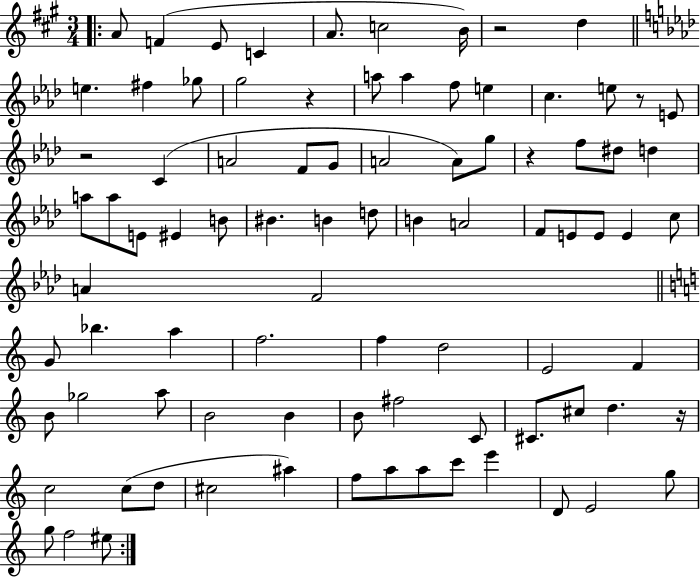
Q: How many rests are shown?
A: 6